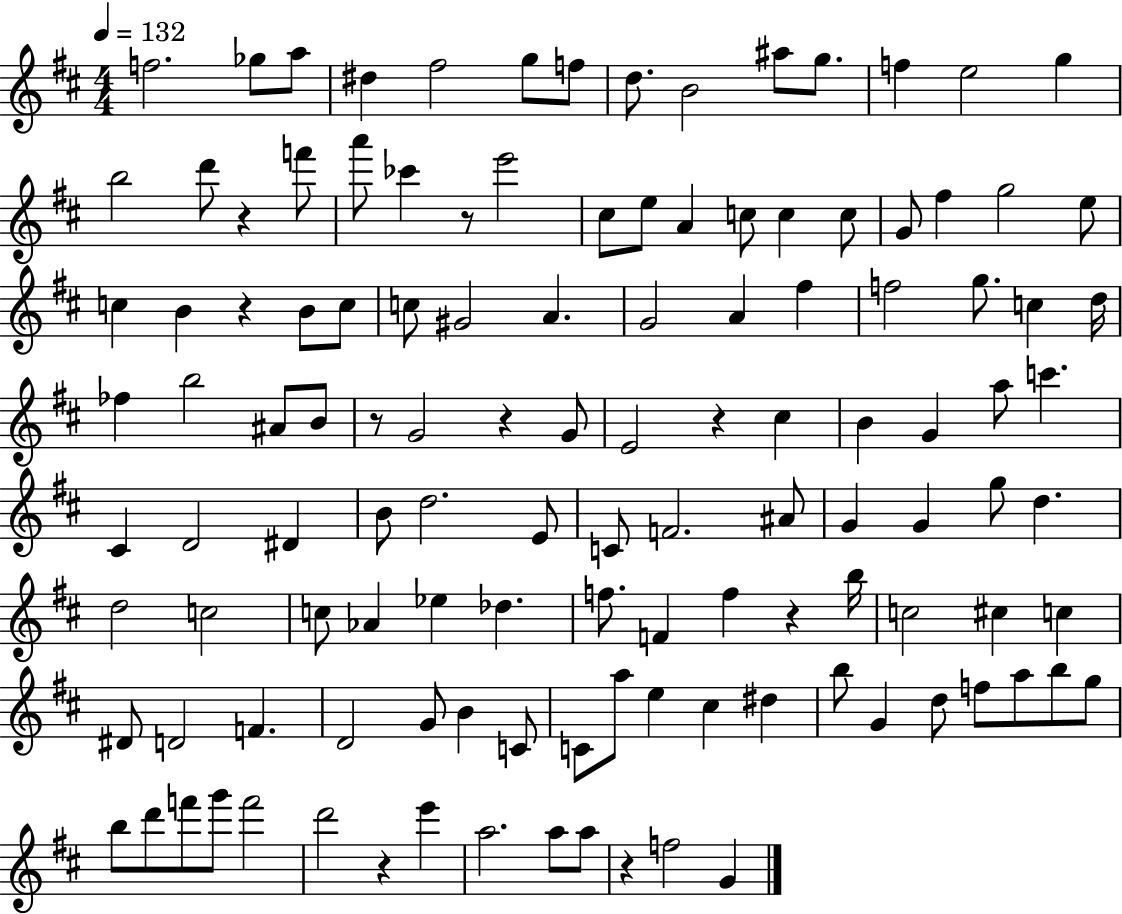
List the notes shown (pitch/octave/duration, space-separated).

F5/h. Gb5/e A5/e D#5/q F#5/h G5/e F5/e D5/e. B4/h A#5/e G5/e. F5/q E5/h G5/q B5/h D6/e R/q F6/e A6/e Cb6/q R/e E6/h C#5/e E5/e A4/q C5/e C5/q C5/e G4/e F#5/q G5/h E5/e C5/q B4/q R/q B4/e C5/e C5/e G#4/h A4/q. G4/h A4/q F#5/q F5/h G5/e. C5/q D5/s Fb5/q B5/h A#4/e B4/e R/e G4/h R/q G4/e E4/h R/q C#5/q B4/q G4/q A5/e C6/q. C#4/q D4/h D#4/q B4/e D5/h. E4/e C4/e F4/h. A#4/e G4/q G4/q G5/e D5/q. D5/h C5/h C5/e Ab4/q Eb5/q Db5/q. F5/e. F4/q F5/q R/q B5/s C5/h C#5/q C5/q D#4/e D4/h F4/q. D4/h G4/e B4/q C4/e C4/e A5/e E5/q C#5/q D#5/q B5/e G4/q D5/e F5/e A5/e B5/e G5/e B5/e D6/e F6/e G6/e F6/h D6/h R/q E6/q A5/h. A5/e A5/e R/q F5/h G4/q